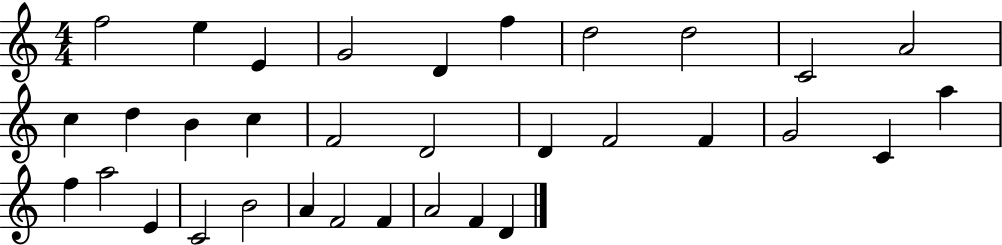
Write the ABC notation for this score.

X:1
T:
M:4/4
L:1/8
K:C
f4 e2 E2 | G4 D2 f2 | d4 d4 | C4 A4 |
c2 d2 B2 c2 | F4 D4 | D2 F4 F2 | G4 C2 a2 |
f2 a4 E2 | C4 B4 | A2 F4 F2 | A4 F2 D2 |]